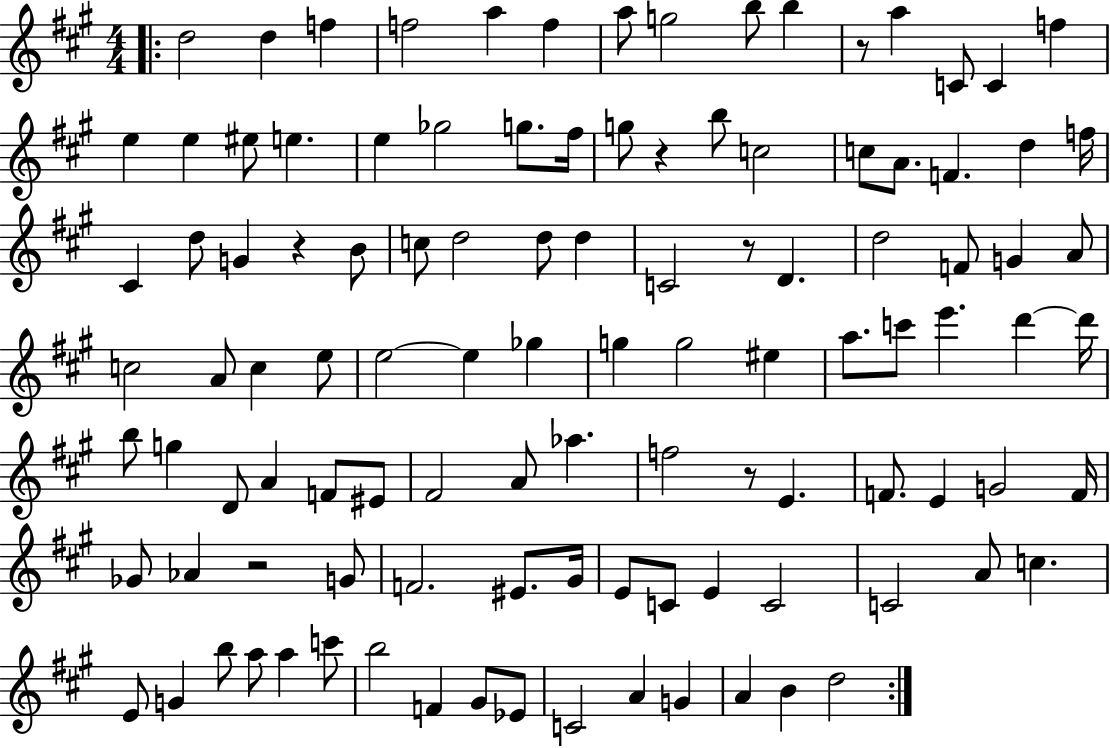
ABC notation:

X:1
T:
M:4/4
L:1/8
K:A
|: d4 d2 =f2 | =f4 a2 =f2 | a =g4 b b2 | z a2 =C =C2 =f2 |
e2 e2 ^e =e3 | e2 _g4 =g3/2 f/2 | =g z2 b =c4 | =c A3/2 =F3 d2 =f/2 |
C2 d =G2 z2 B | =c d4 d d2 | =C4 z D3 | d4 =F =G2 A |
=c4 A =c2 e | e4- e2 _g2 | =g2 =g4 ^e2 | a3/2 =c' e'3 d'2- d'/2 |
b =g2 D A2 =F ^E | F4 A _a3 | =f4 z E3 | =F3/2 E2 =G4 =F/2 |
_G _A2 z4 =G | =F6 ^E3/2 G/2 | E =C E2 =C4 | =C4 A =c3 |
E =G2 b a a2 =c' | b4 =F2 G _E | =C4 A2 =G2 | A2 B2 d4 :|